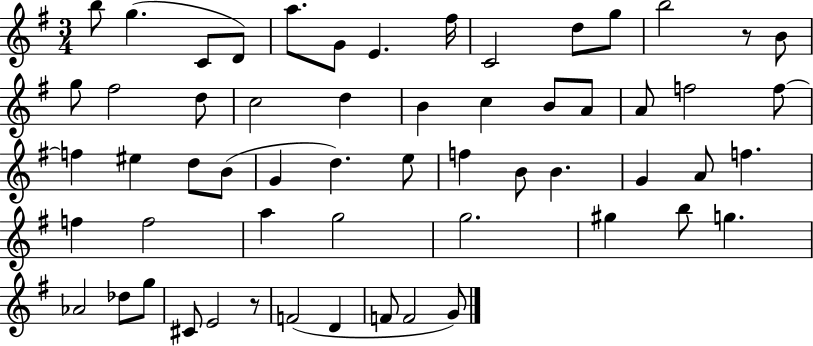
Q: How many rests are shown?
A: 2